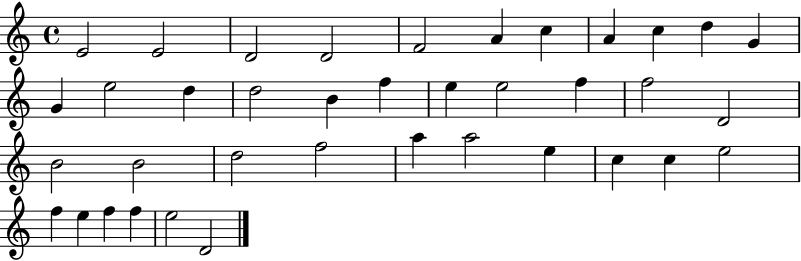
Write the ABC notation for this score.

X:1
T:
M:C
L:1/8
K:C
E4 E4 | D4 D4 | F4 A2 c2 | A2 c2 d2 G2 |
G2 e4 d2 | d4 B2 f2 | e2 e4 f2 | f4 D4 |
B4 B4 | d4 f4 | a2 a4 e2 | c2 c2 e4 |
f2 e2 f2 f2 | e4 D4 |]